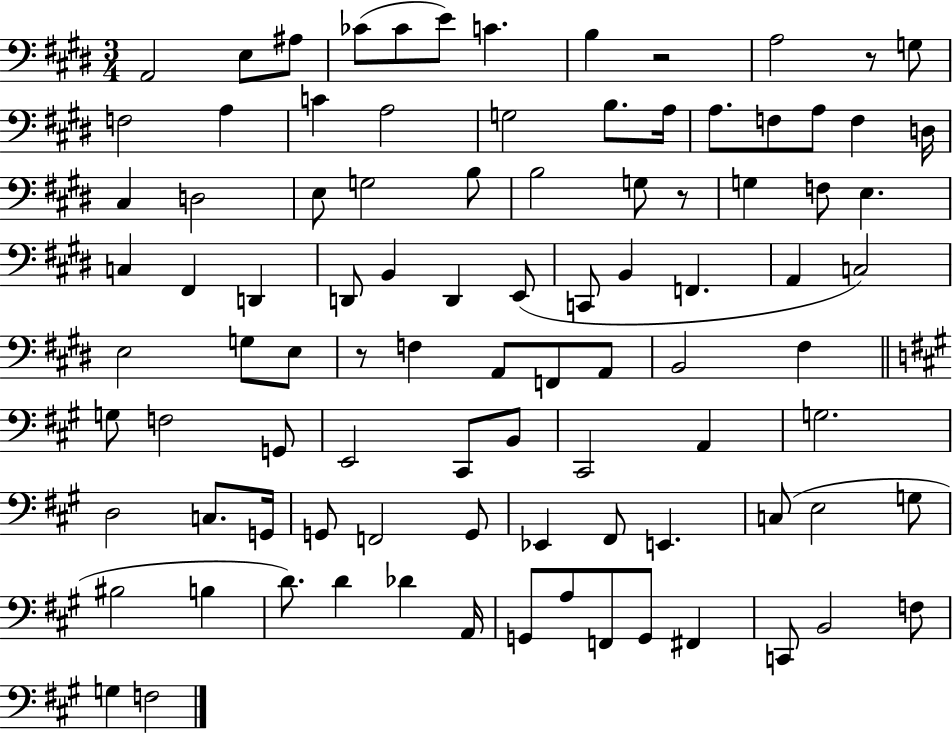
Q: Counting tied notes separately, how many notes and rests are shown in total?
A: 94